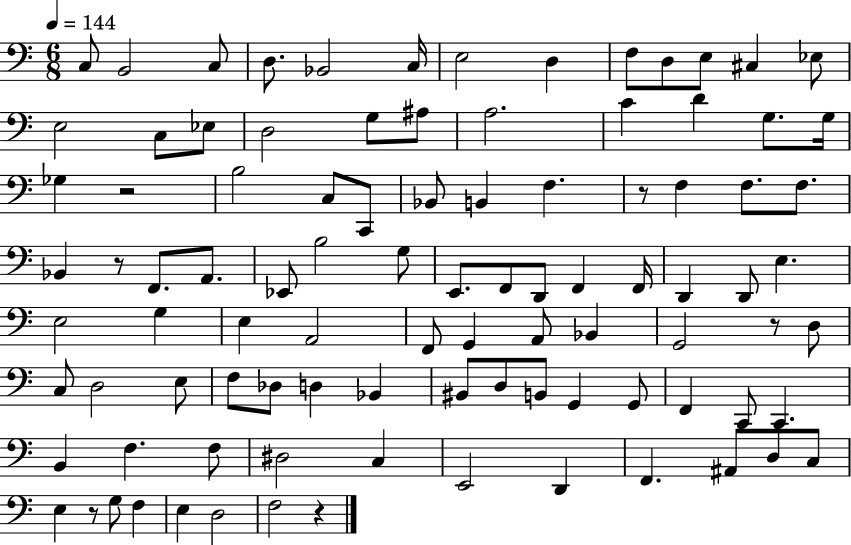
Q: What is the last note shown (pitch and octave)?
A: F3